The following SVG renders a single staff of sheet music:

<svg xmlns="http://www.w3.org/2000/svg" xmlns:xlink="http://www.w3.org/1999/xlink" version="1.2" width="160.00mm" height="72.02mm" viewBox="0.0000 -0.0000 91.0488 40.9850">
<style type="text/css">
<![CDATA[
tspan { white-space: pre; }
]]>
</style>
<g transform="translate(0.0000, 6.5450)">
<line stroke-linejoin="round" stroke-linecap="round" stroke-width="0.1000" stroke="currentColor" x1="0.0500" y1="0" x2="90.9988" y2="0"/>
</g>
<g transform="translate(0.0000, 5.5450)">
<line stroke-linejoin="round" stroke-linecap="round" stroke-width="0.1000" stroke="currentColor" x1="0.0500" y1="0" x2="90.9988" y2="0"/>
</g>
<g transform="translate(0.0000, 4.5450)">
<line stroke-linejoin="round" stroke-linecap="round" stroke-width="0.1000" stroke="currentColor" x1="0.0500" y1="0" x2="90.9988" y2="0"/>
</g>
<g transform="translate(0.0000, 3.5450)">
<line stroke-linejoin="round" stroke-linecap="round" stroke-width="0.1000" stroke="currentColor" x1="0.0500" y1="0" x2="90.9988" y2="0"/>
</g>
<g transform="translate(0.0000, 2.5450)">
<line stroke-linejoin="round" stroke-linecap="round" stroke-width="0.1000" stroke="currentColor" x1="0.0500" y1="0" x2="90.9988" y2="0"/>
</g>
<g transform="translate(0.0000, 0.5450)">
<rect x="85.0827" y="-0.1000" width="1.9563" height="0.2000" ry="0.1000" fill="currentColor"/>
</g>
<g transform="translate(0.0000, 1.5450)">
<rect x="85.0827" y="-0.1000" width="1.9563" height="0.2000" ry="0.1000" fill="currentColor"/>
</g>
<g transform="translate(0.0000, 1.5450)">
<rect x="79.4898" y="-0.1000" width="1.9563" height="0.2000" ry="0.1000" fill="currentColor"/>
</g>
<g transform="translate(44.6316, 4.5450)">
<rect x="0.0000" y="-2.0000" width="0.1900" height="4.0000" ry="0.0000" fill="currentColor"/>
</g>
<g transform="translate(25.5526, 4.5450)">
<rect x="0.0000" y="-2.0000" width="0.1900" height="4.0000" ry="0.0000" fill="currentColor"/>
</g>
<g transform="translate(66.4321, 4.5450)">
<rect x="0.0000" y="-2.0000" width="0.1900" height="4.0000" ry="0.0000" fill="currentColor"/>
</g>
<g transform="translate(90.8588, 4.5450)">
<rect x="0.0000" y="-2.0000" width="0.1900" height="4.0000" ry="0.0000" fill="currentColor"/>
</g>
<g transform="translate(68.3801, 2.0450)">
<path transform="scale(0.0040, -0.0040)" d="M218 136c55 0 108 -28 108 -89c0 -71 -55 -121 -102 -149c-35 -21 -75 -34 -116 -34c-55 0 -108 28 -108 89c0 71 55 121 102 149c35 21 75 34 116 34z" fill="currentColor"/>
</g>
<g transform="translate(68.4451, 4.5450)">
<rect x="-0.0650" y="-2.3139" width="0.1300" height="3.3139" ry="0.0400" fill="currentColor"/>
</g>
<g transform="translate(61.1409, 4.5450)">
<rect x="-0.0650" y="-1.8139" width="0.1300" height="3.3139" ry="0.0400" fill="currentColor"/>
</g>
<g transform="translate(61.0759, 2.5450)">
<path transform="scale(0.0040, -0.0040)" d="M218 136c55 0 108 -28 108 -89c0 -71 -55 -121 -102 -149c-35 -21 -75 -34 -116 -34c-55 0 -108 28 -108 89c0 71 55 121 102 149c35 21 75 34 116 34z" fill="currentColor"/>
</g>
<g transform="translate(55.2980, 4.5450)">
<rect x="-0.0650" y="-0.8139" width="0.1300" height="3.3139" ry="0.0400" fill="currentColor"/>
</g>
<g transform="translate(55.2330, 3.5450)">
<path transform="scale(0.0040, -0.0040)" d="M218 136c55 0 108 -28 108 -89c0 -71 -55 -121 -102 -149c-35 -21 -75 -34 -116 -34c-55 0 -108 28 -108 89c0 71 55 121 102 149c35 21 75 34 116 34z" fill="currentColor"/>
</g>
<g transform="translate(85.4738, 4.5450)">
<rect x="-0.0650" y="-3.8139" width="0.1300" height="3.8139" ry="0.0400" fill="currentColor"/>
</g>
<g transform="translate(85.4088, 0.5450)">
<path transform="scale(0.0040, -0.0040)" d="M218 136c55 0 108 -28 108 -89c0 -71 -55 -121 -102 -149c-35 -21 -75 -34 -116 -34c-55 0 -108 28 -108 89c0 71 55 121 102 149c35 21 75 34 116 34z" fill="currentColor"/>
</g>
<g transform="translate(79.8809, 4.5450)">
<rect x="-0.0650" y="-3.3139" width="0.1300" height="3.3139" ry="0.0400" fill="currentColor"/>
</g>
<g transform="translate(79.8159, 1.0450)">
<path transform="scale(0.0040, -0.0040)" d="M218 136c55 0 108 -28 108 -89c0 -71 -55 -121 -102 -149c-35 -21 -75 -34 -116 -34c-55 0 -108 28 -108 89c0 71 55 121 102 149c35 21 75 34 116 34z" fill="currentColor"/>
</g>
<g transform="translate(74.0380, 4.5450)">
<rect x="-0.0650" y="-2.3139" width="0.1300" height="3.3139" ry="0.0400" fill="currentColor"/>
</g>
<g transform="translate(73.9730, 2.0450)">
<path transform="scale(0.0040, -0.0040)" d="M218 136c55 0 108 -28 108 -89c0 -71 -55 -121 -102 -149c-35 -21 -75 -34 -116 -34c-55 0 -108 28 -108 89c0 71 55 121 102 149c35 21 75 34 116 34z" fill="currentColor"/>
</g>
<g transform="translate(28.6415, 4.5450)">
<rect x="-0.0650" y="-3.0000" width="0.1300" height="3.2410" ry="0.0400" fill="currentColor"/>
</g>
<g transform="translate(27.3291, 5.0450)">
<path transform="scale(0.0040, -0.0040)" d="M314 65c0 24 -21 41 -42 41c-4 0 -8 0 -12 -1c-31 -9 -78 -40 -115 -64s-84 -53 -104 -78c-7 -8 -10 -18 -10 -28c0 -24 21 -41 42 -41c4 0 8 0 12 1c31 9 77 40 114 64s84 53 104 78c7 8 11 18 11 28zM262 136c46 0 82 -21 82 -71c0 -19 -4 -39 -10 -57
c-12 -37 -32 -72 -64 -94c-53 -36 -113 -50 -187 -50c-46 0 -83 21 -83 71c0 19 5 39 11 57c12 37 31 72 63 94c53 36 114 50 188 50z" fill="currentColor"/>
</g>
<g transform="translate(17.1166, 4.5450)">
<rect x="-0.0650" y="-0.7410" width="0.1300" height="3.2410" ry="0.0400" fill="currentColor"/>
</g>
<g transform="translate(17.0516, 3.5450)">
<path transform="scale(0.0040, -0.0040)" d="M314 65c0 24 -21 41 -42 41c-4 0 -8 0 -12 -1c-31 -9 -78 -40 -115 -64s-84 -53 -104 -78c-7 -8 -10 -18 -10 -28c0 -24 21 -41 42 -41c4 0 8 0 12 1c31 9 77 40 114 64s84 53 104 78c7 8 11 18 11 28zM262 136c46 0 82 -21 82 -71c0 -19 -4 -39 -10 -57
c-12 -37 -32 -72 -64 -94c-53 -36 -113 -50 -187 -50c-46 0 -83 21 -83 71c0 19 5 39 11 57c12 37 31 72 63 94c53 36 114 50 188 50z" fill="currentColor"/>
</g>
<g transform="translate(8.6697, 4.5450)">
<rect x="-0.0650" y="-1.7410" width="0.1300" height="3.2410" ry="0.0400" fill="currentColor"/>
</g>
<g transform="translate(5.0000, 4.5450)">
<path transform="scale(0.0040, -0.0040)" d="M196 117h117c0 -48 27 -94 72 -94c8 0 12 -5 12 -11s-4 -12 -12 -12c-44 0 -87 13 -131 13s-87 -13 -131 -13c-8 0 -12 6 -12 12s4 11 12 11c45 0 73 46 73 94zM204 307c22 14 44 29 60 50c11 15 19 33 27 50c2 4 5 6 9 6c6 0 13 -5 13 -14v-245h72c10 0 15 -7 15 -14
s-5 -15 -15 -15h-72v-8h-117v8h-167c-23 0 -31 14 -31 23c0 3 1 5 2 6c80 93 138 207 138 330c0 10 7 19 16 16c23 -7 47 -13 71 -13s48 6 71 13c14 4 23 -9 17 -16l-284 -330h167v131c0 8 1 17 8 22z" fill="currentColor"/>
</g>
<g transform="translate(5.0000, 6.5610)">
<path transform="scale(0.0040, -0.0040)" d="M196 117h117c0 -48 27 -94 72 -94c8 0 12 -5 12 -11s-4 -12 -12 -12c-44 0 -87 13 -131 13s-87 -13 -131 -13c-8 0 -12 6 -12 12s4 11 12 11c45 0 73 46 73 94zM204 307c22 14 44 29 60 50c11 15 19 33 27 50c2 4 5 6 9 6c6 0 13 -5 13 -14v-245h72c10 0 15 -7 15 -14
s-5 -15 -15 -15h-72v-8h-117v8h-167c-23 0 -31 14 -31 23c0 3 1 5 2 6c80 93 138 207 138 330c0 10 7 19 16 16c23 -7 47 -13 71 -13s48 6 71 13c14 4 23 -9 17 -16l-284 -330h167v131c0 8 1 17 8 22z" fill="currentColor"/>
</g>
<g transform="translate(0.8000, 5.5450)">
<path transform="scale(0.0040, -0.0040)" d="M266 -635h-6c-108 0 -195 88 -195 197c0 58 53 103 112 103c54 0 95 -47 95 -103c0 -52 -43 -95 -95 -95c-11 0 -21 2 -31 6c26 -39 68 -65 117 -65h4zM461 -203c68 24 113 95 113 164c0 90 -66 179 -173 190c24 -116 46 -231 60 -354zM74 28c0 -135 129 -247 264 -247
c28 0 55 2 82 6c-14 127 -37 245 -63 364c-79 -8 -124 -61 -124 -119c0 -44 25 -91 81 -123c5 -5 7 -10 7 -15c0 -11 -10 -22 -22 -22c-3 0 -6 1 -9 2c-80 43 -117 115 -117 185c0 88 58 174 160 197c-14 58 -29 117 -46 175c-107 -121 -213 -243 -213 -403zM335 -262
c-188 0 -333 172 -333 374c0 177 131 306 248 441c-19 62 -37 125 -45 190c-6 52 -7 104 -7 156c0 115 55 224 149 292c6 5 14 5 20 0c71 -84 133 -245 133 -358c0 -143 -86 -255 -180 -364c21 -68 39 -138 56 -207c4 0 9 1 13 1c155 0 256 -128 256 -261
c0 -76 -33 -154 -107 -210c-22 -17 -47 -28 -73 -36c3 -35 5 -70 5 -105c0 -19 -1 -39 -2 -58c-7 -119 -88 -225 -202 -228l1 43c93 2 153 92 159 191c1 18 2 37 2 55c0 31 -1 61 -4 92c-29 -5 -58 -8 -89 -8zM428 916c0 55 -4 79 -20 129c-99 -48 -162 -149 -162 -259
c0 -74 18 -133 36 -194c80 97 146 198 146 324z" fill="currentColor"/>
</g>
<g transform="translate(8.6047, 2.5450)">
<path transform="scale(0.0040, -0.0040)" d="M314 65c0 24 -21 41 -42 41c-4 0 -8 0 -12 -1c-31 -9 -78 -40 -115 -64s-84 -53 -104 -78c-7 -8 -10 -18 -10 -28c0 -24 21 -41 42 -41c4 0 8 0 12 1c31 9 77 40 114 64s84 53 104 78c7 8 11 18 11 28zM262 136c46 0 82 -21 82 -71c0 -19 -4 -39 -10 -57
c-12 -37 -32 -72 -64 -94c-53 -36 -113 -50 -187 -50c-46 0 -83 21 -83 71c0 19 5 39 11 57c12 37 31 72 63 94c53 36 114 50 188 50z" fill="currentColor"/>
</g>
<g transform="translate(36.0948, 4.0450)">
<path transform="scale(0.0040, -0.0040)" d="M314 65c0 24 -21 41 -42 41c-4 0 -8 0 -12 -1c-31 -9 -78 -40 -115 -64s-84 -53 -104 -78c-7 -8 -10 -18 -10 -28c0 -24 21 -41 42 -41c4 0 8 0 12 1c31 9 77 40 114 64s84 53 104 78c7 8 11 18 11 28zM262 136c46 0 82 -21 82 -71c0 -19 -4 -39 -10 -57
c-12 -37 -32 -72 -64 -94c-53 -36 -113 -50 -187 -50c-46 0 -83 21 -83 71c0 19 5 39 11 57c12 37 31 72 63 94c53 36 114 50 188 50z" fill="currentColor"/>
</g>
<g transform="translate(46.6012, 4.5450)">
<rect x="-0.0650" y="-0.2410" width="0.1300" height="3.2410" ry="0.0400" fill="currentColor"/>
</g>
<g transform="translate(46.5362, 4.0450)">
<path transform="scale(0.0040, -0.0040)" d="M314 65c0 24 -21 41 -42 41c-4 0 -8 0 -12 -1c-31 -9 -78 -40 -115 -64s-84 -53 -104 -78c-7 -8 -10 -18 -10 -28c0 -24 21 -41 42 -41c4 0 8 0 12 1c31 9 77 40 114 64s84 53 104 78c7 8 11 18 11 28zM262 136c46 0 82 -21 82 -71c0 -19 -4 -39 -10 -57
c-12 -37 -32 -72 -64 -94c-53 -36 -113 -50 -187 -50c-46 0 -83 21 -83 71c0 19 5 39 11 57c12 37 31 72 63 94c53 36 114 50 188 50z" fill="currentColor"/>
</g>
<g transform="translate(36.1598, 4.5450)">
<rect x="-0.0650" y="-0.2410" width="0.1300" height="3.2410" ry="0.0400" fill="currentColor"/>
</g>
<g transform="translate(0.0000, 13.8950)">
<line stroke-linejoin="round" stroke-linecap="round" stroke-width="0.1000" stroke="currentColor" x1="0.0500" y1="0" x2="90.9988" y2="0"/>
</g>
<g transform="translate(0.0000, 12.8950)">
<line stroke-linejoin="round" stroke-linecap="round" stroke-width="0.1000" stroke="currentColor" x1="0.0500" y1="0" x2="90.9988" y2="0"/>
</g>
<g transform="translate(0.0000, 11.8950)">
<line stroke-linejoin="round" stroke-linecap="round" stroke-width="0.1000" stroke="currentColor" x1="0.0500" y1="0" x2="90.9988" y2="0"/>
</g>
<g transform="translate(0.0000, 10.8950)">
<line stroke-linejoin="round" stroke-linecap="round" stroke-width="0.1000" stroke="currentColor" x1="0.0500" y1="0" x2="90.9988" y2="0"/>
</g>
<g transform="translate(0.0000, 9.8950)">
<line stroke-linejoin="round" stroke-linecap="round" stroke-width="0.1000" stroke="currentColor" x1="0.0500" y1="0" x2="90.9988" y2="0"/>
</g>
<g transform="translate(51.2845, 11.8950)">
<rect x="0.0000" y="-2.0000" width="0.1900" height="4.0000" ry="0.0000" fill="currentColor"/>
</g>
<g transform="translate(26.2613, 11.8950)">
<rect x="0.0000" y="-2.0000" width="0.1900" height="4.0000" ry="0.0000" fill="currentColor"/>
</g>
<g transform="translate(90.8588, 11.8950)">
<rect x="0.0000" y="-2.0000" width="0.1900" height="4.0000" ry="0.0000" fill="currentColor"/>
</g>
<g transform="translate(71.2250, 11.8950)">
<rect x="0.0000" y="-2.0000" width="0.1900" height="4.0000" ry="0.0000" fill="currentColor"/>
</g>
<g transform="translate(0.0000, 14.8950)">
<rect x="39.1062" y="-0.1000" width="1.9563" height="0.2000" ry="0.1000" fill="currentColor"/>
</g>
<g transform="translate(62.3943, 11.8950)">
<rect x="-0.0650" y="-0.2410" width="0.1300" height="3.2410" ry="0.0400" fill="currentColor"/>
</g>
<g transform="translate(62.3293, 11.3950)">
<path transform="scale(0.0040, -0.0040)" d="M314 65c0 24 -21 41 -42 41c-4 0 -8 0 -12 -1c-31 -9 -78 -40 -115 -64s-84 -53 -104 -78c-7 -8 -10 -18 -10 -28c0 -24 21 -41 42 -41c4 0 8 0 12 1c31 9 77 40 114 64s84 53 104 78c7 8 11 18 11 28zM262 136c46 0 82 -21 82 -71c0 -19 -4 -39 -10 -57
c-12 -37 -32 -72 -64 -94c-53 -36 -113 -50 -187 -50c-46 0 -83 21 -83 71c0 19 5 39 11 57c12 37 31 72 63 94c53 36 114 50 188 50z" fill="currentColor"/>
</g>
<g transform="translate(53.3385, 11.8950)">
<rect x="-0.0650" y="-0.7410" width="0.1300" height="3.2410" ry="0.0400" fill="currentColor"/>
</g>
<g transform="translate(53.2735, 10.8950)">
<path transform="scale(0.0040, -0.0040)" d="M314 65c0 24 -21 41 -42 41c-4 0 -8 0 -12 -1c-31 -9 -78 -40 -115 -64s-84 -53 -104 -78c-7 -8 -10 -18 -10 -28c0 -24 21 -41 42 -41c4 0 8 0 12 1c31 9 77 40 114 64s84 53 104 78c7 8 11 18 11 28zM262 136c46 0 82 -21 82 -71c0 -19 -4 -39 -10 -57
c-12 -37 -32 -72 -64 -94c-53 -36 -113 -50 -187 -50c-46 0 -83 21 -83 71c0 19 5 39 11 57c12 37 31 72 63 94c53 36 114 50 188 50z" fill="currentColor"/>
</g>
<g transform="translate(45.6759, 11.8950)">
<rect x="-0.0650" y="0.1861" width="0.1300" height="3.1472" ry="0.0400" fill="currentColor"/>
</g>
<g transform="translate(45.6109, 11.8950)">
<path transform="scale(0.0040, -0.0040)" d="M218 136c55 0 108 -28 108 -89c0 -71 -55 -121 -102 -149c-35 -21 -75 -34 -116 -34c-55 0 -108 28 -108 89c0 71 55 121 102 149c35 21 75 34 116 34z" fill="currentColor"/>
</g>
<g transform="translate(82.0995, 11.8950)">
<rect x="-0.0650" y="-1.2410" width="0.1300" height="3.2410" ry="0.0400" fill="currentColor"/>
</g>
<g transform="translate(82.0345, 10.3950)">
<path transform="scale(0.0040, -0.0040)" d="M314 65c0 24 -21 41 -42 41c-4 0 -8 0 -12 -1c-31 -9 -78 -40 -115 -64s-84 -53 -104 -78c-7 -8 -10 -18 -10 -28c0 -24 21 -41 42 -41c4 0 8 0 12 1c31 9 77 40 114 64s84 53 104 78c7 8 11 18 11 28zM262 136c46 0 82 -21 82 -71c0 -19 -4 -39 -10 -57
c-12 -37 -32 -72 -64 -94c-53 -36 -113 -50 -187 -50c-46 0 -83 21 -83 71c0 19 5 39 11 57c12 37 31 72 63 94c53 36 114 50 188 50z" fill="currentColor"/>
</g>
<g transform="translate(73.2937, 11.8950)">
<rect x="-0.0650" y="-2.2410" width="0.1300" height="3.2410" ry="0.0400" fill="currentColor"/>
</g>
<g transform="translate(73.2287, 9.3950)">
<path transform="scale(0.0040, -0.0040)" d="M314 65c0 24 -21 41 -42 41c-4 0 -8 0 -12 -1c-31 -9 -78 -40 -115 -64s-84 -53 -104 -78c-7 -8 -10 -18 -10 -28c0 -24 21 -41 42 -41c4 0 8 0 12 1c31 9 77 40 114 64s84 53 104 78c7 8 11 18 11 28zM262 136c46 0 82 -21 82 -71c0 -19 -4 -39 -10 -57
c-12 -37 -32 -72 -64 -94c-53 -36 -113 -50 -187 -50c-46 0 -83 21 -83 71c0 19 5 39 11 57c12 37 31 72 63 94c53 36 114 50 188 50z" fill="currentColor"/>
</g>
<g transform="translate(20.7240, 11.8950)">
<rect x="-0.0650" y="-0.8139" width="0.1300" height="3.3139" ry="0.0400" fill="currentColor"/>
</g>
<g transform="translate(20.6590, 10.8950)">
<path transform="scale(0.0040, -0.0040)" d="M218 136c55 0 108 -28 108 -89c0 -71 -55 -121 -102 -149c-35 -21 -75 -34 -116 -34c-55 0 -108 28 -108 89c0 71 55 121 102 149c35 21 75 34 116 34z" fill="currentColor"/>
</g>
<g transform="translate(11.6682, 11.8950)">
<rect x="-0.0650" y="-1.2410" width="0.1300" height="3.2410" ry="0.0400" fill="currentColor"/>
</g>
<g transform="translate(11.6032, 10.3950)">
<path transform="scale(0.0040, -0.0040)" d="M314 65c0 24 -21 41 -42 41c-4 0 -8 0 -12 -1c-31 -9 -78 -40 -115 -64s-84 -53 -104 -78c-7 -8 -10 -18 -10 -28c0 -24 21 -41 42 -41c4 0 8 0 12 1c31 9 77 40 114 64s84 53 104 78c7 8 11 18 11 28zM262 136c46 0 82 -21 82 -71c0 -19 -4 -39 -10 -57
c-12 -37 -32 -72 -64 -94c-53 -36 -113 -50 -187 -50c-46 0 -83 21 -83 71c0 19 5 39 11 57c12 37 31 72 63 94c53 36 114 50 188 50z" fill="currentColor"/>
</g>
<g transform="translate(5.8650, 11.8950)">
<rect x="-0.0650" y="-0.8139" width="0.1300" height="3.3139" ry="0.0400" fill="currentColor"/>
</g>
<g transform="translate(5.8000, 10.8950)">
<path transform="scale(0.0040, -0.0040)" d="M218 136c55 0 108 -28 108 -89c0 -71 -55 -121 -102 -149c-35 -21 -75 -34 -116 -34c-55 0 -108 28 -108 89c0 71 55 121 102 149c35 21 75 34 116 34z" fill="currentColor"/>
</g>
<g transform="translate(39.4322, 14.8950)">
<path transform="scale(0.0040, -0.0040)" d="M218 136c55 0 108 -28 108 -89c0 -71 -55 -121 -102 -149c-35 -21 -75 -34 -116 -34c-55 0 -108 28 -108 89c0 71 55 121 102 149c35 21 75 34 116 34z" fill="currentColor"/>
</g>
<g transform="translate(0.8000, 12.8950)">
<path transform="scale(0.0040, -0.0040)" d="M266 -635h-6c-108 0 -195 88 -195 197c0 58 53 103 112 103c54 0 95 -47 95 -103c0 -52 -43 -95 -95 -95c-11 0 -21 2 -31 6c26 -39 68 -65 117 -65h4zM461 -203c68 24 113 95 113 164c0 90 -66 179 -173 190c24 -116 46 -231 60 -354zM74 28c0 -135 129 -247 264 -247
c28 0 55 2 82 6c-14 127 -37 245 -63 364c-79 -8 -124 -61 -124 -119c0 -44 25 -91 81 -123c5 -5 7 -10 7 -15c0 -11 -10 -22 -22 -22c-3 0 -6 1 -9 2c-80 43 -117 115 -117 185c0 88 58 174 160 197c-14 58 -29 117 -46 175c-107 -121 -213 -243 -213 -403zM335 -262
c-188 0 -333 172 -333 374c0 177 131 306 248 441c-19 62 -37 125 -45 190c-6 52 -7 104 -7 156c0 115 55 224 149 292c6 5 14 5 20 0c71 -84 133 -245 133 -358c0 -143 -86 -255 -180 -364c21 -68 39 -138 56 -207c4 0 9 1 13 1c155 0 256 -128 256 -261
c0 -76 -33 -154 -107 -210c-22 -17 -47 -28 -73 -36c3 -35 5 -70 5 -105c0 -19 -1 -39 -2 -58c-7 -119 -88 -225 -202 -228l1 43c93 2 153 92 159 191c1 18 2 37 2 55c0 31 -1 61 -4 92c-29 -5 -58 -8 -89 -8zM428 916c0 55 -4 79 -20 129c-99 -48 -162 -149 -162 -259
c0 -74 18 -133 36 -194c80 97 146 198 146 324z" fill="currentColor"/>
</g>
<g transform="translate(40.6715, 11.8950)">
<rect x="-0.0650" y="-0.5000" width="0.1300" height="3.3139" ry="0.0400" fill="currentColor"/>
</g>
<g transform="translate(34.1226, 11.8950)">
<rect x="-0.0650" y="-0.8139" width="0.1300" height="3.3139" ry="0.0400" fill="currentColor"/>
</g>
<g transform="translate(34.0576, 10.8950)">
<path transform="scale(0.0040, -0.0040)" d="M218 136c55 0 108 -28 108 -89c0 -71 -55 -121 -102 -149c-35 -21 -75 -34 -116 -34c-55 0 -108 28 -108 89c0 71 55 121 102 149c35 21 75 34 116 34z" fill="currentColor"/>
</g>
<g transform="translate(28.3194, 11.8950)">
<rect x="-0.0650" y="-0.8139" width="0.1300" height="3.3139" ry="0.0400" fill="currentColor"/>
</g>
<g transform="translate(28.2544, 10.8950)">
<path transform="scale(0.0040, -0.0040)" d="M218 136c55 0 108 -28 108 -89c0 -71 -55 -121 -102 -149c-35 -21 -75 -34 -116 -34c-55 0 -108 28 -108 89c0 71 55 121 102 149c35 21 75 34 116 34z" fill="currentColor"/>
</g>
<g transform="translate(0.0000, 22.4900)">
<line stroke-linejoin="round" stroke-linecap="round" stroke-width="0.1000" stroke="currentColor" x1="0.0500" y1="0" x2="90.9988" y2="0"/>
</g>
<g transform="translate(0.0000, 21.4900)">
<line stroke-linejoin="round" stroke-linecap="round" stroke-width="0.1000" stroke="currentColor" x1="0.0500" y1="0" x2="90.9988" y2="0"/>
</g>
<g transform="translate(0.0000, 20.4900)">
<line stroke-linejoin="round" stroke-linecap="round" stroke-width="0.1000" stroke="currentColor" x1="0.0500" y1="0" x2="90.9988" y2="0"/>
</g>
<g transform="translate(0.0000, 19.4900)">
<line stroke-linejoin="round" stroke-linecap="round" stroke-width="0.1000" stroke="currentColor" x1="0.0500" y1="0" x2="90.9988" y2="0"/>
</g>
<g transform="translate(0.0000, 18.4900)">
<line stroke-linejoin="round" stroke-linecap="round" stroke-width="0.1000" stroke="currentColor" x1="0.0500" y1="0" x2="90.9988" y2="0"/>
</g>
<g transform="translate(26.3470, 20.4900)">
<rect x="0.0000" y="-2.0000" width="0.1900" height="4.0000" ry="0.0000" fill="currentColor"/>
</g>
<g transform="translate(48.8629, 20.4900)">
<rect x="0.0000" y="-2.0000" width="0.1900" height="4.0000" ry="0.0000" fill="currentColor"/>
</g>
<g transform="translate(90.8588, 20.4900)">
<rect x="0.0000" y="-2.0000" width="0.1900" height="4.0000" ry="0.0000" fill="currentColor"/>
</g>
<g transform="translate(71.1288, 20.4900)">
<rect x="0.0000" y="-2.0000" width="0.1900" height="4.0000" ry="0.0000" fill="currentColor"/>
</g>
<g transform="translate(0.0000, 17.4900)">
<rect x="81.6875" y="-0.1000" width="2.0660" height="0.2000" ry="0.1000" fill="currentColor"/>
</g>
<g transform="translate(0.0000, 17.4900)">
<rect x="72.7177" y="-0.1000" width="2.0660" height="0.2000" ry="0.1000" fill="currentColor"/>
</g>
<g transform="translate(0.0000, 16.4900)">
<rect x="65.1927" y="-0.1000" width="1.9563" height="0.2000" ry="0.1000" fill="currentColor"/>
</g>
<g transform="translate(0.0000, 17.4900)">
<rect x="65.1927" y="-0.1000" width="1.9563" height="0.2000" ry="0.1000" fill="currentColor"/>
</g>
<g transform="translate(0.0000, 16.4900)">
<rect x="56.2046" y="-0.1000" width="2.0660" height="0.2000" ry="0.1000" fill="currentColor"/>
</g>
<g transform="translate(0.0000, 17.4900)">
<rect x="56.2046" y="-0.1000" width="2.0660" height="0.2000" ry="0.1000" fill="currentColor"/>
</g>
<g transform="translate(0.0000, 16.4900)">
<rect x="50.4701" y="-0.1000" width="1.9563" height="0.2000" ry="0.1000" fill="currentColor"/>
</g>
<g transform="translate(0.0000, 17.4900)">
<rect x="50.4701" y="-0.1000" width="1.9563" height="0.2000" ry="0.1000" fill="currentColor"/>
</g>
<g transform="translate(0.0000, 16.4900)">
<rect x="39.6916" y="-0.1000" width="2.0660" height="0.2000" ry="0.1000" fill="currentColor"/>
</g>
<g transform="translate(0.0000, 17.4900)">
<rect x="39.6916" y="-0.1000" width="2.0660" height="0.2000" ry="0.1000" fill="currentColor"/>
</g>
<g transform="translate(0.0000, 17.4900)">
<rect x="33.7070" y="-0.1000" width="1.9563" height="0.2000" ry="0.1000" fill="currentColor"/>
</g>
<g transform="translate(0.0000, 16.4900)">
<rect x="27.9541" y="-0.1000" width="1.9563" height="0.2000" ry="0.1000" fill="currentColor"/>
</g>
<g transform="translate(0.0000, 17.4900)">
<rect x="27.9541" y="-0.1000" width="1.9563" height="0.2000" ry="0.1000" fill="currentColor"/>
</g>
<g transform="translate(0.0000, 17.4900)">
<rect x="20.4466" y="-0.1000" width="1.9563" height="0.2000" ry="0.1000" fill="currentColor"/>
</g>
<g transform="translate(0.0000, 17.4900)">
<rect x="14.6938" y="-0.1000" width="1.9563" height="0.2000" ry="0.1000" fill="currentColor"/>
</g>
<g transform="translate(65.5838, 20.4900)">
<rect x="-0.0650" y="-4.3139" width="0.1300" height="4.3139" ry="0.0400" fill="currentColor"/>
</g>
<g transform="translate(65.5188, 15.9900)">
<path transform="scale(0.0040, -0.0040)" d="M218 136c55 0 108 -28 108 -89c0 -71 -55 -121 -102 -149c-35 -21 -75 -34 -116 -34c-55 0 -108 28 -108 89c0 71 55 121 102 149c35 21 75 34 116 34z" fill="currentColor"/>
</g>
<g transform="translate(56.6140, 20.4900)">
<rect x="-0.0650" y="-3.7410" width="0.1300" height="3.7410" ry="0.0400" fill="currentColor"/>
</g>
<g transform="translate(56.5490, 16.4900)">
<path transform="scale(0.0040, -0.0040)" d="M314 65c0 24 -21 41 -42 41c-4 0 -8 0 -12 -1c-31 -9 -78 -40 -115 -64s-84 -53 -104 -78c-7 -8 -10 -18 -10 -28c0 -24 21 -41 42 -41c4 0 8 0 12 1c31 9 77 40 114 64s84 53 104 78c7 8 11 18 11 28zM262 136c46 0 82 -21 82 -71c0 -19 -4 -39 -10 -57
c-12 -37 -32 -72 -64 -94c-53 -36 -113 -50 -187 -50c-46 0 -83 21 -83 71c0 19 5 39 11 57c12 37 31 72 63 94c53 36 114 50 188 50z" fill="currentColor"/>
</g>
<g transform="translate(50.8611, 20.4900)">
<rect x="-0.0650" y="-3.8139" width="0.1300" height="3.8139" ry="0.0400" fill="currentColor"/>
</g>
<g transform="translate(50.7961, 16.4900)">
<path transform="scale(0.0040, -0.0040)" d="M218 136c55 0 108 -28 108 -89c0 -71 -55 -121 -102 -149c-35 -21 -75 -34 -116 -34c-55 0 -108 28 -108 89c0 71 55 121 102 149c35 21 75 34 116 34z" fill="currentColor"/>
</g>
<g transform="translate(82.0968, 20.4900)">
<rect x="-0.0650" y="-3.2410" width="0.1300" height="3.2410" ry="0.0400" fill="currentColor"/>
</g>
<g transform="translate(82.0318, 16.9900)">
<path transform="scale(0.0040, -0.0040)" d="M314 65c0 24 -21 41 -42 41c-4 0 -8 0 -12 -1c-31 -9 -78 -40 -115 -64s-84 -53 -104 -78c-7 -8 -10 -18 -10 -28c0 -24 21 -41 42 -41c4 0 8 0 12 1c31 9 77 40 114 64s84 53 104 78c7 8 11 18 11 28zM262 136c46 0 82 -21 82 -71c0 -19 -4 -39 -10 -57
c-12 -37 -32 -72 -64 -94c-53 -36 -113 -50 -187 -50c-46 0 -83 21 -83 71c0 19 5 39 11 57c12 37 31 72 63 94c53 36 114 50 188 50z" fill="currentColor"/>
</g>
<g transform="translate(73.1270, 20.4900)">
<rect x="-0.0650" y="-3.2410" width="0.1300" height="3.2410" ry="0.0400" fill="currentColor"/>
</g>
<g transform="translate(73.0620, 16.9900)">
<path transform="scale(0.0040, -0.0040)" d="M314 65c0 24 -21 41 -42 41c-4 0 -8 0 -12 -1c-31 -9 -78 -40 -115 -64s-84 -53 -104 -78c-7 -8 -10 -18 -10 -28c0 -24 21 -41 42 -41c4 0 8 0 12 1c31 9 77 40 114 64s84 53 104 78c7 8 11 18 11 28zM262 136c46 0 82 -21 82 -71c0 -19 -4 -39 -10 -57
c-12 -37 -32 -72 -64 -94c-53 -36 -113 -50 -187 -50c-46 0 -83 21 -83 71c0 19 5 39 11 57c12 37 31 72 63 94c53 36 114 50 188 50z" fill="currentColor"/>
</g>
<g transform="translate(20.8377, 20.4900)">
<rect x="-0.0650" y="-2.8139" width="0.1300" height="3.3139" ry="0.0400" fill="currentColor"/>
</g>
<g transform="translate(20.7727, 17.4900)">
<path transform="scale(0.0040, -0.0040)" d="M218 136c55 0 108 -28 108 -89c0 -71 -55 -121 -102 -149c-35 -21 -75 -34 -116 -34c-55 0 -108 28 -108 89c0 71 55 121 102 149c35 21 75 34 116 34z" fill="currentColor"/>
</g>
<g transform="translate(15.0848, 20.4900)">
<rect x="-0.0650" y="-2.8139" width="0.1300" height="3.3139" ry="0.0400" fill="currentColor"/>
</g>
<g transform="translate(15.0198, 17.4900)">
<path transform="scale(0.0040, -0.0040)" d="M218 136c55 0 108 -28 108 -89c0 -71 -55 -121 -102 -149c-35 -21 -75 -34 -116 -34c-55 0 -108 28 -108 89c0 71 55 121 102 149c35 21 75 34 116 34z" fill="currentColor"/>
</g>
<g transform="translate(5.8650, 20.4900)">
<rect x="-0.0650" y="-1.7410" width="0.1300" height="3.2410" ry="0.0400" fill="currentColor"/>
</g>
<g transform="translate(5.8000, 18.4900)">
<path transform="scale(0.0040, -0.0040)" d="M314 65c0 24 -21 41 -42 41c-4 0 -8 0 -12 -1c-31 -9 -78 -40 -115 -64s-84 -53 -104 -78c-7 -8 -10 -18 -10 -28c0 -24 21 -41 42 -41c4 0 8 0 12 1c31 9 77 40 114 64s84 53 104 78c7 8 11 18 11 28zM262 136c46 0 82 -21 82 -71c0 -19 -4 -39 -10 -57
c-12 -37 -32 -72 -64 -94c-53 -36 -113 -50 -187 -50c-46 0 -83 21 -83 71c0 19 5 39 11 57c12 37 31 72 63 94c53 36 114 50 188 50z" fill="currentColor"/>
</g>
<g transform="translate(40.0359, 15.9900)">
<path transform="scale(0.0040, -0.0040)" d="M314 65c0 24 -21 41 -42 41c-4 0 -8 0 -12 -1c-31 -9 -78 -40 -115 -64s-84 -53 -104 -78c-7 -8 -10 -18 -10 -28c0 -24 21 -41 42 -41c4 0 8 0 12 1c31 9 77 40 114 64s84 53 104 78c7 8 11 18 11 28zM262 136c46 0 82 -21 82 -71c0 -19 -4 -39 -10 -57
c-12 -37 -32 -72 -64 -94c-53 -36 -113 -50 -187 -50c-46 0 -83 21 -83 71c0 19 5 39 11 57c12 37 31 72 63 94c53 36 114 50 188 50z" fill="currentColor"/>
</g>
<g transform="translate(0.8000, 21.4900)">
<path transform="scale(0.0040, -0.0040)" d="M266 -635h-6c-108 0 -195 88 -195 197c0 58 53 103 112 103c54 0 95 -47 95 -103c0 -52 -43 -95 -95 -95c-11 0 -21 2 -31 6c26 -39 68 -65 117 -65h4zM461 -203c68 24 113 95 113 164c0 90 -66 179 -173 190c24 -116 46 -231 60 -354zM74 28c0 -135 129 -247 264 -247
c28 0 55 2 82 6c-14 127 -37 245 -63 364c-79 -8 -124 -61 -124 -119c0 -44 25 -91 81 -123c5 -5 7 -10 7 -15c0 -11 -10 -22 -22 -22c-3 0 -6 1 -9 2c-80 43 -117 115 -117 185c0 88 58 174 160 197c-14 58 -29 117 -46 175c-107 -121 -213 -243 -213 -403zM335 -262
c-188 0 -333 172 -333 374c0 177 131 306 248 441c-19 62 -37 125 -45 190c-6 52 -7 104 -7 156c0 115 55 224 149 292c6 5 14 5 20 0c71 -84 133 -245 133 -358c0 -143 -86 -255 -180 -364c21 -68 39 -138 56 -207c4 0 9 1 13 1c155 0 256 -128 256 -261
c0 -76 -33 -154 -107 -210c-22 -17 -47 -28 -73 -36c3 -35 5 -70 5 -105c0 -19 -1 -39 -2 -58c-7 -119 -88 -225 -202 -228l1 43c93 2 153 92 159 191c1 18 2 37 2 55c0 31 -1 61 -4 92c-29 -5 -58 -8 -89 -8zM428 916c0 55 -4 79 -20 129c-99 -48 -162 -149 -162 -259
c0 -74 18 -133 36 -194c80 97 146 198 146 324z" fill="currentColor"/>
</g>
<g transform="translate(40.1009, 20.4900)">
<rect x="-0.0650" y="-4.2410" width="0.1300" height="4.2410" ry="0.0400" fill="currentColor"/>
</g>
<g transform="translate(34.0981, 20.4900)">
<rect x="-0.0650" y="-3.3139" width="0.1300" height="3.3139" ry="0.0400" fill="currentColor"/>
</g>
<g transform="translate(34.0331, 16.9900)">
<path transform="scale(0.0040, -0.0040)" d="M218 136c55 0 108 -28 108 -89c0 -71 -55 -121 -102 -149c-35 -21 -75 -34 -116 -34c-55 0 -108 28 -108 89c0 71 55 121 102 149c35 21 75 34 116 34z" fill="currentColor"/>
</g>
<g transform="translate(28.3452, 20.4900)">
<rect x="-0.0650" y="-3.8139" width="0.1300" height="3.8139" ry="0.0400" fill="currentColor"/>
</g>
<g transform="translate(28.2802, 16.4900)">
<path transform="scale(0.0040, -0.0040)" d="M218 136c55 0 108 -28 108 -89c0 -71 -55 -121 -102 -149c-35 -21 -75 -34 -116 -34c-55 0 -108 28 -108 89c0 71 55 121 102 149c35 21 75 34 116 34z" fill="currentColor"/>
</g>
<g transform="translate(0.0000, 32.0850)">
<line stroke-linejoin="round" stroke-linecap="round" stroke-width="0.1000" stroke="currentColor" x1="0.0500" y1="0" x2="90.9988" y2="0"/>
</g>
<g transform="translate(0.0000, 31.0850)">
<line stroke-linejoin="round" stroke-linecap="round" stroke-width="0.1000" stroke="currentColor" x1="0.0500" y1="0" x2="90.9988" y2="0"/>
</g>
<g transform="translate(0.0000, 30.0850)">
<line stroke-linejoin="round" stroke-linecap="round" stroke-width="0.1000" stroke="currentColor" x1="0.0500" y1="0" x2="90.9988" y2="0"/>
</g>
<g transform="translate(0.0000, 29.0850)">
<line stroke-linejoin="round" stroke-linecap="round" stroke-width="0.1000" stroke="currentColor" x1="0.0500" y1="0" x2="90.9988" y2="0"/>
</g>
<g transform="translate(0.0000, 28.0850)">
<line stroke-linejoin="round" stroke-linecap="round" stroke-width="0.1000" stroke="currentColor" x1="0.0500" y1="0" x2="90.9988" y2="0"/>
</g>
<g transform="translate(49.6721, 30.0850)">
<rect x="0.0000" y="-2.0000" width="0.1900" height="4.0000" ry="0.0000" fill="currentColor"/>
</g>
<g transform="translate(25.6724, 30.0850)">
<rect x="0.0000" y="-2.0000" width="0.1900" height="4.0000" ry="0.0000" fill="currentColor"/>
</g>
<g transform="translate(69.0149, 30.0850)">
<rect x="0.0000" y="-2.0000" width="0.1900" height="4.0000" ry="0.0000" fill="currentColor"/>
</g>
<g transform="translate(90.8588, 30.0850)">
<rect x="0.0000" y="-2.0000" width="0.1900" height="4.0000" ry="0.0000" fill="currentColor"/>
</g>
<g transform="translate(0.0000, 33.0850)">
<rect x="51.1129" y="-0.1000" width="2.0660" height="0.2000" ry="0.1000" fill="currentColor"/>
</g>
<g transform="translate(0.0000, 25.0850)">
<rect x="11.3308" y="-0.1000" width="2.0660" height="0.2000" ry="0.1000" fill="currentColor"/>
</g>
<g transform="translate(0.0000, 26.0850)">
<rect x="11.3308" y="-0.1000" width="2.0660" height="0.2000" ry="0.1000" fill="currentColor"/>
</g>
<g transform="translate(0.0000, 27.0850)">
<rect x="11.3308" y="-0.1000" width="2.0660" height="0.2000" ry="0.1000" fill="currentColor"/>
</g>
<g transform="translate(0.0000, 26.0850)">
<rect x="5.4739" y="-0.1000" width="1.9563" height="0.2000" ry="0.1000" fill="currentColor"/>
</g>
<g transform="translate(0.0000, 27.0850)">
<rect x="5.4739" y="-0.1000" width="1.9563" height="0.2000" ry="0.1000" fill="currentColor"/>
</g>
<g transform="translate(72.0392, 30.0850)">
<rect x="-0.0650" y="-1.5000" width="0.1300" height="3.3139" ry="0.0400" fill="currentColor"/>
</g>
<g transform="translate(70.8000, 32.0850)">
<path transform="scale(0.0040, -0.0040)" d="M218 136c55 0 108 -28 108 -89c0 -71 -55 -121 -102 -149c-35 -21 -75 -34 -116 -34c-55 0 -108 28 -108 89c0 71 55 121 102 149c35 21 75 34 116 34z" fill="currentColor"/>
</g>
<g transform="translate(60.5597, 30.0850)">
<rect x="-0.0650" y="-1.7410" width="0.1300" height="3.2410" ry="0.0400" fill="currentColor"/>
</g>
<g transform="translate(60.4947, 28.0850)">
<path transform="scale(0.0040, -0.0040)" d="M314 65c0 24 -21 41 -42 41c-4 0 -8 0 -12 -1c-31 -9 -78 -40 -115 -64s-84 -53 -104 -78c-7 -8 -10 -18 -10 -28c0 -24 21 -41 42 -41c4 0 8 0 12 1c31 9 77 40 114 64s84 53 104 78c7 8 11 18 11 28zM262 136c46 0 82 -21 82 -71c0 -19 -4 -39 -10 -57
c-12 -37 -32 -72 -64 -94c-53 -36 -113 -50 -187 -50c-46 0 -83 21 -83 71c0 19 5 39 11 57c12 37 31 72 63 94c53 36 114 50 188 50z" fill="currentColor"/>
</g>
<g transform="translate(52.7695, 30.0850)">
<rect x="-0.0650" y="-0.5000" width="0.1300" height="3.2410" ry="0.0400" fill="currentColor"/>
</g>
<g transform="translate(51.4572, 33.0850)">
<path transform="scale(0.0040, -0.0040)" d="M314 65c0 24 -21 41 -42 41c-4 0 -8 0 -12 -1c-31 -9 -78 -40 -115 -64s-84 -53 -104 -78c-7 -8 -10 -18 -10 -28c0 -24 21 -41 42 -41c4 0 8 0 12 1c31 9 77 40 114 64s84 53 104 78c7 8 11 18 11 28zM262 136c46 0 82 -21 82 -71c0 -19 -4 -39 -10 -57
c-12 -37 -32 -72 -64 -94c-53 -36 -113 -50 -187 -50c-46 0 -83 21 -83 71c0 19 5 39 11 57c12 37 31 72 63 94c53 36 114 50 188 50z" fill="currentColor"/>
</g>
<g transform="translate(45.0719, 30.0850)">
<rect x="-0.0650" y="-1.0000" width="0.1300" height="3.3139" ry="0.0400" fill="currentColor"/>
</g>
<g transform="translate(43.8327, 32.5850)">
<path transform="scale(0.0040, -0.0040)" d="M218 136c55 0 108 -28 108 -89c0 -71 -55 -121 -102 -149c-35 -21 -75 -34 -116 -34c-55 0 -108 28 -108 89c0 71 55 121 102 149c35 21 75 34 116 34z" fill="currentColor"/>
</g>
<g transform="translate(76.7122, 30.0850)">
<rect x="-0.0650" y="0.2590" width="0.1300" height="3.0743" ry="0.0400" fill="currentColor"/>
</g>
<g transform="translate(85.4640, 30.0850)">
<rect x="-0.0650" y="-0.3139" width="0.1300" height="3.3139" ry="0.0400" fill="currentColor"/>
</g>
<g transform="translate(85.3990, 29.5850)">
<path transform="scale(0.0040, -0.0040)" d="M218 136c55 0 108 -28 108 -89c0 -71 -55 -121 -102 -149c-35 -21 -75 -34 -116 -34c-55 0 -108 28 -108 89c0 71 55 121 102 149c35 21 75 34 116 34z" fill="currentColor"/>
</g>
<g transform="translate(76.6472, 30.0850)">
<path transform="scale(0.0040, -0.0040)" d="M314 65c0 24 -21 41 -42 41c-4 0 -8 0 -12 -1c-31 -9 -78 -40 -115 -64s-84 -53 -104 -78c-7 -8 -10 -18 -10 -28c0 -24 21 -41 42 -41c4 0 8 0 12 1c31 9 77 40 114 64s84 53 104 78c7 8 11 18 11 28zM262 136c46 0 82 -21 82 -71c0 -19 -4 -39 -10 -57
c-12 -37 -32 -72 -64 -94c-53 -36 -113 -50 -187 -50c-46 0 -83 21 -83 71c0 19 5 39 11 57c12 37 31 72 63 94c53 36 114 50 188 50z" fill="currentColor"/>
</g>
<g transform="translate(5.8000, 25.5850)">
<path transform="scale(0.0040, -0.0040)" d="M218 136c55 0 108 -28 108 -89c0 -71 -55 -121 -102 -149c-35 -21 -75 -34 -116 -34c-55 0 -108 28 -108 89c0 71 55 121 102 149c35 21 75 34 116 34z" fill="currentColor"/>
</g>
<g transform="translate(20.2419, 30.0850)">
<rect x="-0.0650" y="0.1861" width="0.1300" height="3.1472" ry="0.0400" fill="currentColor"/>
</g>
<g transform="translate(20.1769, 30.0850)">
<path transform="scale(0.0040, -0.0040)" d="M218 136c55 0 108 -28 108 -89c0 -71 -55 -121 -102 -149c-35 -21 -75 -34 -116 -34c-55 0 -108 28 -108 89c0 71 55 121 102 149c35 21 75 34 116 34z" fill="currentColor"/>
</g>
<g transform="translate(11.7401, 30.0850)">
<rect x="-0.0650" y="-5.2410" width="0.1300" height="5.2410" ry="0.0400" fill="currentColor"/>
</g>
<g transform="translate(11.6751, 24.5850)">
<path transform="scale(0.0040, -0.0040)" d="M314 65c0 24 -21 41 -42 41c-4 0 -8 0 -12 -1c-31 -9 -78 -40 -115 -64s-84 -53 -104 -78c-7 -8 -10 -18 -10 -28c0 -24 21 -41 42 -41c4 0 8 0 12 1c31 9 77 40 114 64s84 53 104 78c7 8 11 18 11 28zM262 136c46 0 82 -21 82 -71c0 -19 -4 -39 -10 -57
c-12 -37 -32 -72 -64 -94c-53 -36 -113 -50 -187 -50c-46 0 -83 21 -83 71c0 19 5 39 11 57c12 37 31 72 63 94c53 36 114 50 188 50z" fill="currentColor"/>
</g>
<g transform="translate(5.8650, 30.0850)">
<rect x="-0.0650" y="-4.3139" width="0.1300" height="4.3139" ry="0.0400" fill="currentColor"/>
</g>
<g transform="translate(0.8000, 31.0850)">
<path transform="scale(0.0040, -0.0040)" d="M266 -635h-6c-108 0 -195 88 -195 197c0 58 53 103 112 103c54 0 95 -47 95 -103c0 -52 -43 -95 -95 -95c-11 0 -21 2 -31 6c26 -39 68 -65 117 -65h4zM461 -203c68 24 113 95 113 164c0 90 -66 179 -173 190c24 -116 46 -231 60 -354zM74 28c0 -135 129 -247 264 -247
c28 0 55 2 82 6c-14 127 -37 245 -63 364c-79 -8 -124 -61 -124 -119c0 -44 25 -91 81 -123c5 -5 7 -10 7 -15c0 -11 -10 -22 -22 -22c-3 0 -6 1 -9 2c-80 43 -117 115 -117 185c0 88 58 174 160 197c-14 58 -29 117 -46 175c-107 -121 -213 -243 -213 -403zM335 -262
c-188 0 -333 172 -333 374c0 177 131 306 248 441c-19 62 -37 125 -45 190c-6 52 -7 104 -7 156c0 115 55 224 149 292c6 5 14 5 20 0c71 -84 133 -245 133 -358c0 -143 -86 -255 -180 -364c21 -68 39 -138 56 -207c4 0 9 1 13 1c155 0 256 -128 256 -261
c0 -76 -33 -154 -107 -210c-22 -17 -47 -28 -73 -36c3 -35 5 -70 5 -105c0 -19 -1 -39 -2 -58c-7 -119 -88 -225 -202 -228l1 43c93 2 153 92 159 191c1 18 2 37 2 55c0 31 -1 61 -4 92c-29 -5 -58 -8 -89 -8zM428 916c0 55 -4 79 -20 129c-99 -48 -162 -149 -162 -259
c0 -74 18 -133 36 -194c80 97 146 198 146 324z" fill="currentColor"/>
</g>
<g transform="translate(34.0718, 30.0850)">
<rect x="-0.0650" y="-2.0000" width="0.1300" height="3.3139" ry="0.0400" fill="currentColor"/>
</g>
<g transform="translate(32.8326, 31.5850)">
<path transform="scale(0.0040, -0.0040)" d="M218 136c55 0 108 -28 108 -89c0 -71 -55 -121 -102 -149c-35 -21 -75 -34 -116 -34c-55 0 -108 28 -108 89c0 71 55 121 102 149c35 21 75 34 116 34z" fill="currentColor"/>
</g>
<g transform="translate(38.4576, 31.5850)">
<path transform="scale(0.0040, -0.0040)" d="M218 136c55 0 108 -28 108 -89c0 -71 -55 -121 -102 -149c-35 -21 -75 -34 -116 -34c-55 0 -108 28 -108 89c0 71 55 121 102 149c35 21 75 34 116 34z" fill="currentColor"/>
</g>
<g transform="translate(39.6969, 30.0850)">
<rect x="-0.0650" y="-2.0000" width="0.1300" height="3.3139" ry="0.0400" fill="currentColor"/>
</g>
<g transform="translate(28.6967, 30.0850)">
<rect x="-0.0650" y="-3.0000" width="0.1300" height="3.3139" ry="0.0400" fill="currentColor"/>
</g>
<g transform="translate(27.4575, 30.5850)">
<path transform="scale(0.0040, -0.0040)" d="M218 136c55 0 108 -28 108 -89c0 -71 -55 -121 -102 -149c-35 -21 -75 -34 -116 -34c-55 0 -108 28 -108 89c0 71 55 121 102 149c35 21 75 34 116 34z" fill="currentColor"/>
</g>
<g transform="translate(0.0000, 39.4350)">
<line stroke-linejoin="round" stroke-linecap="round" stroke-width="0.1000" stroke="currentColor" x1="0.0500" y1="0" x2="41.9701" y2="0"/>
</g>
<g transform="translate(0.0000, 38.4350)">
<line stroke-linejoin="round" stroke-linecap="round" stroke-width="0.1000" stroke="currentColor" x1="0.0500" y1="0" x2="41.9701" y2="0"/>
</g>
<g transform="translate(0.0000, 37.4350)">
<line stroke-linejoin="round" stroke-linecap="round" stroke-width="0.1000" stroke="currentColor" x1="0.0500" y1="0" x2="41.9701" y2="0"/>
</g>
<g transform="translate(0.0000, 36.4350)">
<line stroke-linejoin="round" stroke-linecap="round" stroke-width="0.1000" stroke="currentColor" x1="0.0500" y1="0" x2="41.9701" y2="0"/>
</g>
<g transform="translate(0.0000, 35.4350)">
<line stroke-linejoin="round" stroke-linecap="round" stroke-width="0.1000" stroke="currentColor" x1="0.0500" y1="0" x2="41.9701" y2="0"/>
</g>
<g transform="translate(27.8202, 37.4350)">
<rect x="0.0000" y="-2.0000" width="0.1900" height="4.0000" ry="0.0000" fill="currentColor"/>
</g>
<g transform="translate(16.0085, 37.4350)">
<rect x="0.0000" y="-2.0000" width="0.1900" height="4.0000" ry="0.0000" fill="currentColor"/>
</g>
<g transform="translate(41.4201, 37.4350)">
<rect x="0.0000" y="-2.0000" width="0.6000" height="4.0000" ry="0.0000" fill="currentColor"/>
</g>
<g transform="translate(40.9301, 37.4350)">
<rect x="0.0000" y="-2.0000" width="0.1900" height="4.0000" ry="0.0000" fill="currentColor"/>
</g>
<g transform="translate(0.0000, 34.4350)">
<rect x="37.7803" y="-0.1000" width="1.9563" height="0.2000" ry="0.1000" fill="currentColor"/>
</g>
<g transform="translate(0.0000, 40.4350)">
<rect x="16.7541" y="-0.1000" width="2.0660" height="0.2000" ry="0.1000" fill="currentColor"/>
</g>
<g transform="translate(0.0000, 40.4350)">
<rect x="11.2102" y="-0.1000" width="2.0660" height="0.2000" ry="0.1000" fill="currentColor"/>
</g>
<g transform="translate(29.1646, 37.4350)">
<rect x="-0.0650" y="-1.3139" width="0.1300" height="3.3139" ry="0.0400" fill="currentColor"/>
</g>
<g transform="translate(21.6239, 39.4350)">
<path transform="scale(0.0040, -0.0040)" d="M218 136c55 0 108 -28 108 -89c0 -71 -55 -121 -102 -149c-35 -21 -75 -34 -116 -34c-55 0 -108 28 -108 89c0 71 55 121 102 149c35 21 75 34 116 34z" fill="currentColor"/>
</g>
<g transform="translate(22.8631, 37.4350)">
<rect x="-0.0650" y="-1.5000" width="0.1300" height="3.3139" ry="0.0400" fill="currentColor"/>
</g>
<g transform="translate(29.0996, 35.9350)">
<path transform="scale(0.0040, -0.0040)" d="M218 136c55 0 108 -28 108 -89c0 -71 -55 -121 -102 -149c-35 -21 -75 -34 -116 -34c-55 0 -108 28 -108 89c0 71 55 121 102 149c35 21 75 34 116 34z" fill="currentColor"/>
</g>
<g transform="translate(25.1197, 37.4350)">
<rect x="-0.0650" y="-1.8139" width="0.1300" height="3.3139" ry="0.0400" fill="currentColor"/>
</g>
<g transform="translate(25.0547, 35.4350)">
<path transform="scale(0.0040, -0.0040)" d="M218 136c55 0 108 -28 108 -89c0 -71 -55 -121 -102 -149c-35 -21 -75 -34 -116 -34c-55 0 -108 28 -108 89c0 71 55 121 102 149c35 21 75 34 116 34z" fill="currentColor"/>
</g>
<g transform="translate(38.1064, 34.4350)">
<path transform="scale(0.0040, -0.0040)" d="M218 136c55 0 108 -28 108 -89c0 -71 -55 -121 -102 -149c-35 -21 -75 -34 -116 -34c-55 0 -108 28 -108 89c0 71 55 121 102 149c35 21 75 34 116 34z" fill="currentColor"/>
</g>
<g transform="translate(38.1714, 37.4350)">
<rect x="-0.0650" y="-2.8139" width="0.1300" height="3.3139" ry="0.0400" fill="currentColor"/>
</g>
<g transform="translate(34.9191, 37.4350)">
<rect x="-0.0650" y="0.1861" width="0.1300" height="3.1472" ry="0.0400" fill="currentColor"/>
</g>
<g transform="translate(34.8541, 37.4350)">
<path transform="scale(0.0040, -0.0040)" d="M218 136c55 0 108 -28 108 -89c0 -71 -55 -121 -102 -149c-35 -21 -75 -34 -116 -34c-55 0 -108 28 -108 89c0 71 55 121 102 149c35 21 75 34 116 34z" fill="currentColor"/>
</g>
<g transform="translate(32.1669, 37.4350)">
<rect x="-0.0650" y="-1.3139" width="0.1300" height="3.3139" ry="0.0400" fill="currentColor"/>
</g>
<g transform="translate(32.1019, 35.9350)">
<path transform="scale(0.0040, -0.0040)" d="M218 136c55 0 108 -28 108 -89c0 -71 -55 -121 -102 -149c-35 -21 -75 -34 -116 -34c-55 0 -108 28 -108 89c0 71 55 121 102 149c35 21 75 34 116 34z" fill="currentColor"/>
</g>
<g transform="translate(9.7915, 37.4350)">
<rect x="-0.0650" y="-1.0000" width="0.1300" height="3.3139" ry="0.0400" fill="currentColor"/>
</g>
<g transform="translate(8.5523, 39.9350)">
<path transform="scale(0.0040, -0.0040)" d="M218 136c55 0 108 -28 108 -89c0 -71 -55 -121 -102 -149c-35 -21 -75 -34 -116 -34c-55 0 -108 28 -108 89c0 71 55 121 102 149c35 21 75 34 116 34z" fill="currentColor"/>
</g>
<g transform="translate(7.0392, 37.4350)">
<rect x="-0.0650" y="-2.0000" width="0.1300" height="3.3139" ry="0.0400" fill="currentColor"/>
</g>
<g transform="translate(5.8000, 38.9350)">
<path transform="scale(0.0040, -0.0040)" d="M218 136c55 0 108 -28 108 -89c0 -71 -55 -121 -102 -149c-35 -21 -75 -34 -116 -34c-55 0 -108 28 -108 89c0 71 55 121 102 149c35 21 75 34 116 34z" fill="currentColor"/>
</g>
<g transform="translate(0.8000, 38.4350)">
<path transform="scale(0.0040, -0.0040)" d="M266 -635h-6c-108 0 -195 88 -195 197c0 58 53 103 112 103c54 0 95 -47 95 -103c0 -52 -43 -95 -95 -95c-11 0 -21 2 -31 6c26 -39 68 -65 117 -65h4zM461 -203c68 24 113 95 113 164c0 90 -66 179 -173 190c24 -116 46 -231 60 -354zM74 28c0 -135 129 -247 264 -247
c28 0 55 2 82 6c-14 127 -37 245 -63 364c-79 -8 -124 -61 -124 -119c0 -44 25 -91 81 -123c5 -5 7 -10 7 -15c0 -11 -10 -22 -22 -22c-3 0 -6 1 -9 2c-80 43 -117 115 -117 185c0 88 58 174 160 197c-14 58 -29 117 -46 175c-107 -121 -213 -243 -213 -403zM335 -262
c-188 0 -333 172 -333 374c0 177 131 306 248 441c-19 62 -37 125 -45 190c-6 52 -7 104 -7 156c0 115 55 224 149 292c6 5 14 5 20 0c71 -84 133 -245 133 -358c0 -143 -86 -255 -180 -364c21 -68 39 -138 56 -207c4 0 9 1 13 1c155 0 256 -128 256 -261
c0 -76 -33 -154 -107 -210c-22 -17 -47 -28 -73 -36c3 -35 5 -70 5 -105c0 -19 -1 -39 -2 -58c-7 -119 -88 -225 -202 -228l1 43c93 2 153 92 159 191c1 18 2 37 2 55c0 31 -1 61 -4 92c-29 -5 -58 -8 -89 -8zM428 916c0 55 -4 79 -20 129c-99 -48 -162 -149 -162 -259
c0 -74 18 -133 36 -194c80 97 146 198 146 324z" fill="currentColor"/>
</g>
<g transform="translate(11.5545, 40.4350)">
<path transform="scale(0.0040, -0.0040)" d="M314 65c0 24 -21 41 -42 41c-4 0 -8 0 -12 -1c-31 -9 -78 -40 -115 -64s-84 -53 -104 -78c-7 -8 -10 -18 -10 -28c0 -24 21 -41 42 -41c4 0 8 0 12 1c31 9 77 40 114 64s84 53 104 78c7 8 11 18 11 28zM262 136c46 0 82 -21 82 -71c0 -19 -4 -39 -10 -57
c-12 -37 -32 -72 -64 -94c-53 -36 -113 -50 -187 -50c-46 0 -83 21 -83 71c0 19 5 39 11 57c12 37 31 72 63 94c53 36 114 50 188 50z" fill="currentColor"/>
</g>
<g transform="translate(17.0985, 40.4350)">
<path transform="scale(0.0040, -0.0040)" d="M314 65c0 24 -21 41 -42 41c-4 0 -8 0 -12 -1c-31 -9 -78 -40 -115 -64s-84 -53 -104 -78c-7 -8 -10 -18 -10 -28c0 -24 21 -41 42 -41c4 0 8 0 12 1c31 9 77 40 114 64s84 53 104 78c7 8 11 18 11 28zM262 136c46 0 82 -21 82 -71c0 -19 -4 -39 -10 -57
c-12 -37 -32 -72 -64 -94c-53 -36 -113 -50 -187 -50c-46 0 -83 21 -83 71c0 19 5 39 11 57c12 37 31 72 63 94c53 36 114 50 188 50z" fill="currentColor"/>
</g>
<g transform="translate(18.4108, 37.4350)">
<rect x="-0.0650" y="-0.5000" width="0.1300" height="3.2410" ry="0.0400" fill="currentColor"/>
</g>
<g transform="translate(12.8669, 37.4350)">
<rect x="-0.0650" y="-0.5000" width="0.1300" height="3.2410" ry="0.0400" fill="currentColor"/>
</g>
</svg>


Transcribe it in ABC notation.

X:1
T:
M:4/4
L:1/8
K:C
f4 d4 | A4 c4 | c4 d2 f2 | g2 g2 b2 c'2 |
d2 e4 d2 | d2 d2 C2 B2 | d4 c4 | g4 e4 |
f4 a2 a2 | c'2 b2 d'4 | c'2 c'4 d'2 | b4 b4 |
d'2 f'4 B2 | A2 F2 F2 D2 | C4 f4 | E2 B4 c2 |
F2 D2 C4 | C4 E2 f2 | e2 e2 B2 a2 |]